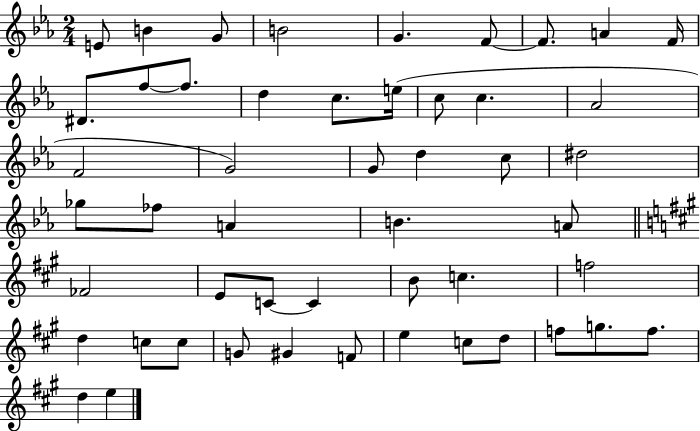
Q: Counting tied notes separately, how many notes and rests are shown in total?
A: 50